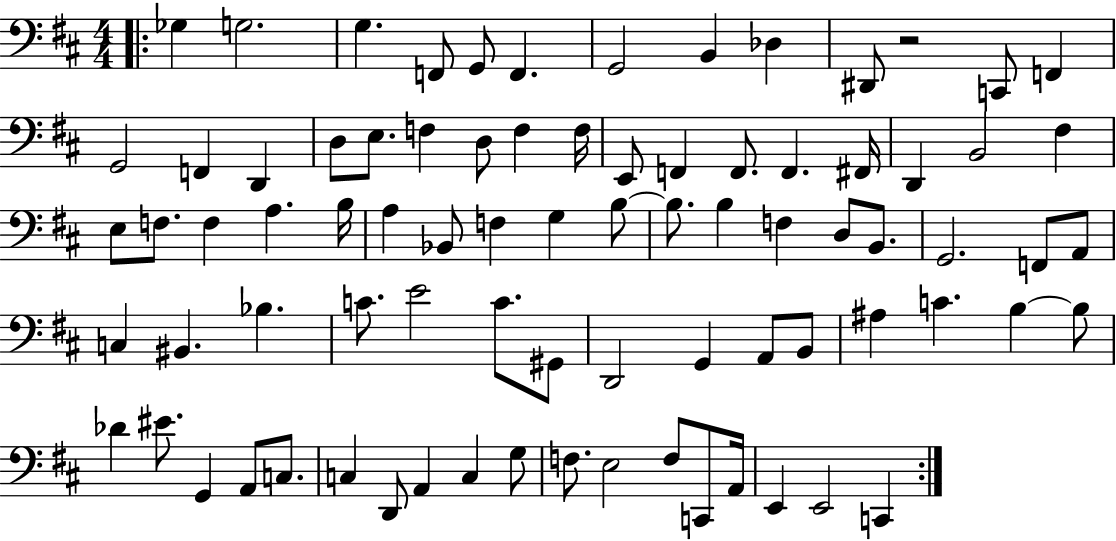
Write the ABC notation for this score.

X:1
T:
M:4/4
L:1/8
K:D clef=bass
|: _G,2 =G,6 | G,3 =F,, G,, =F,,3 | G,,4 B,,2 _D,2 | ^D,, z4 =C,, =F,,2 |
G,,4 =F,,2 D,,2 | D, E,3/2 =F,2 D, =F,2 =F,/2 | E,, =F,,2 =F,,3/2 =F,,3 ^F,,/2 | D,,2 B,,4 F,2 |
E, =F,3/2 =F,2 A,3 B,/2 | A,2 _B,, =F,2 G,2 =B,- | B,3/2 B,2 =F,2 D, B,,3/2 | G,,6 =F,, A,, |
=C,2 ^B,,3 _B,3 | =C3/2 E4 =C3/2 ^G,, | D,,4 G,,2 A,, B,, | ^A,2 =C3 B,2- B, |
_D2 ^E3/2 G,,2 A,, =C,3/2 | =C,2 D,, A,,2 =C,2 G, | =F,3/2 E,4 =F, =C,, A,,/2 | E,,2 E,,4 =C,,2 :|